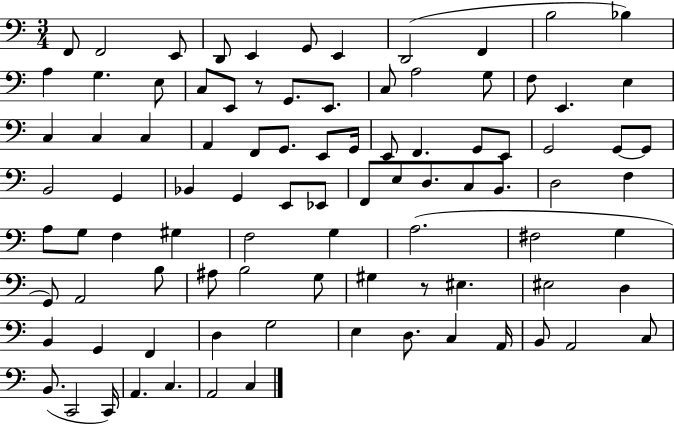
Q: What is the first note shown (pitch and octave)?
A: F2